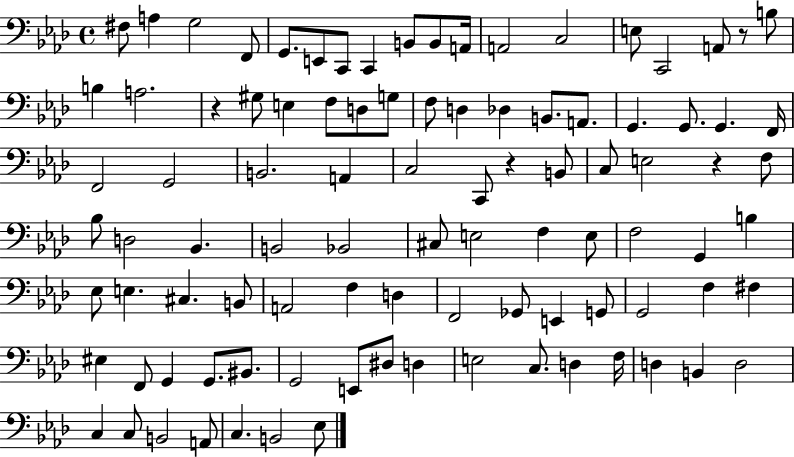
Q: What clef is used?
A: bass